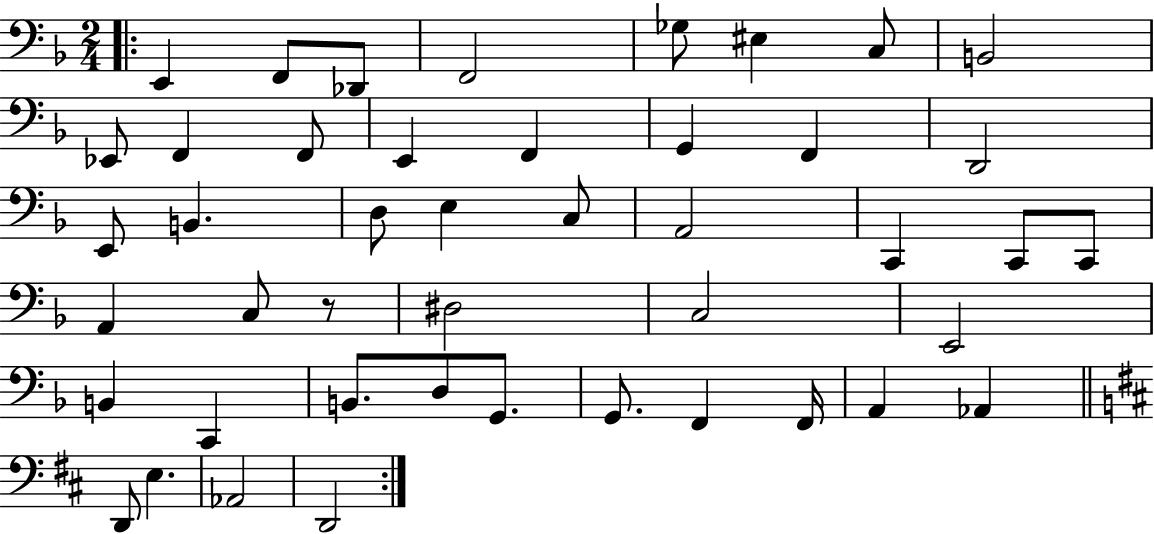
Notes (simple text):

E2/q F2/e Db2/e F2/h Gb3/e E#3/q C3/e B2/h Eb2/e F2/q F2/e E2/q F2/q G2/q F2/q D2/h E2/e B2/q. D3/e E3/q C3/e A2/h C2/q C2/e C2/e A2/q C3/e R/e D#3/h C3/h E2/h B2/q C2/q B2/e. D3/e G2/e. G2/e. F2/q F2/s A2/q Ab2/q D2/e E3/q. Ab2/h D2/h